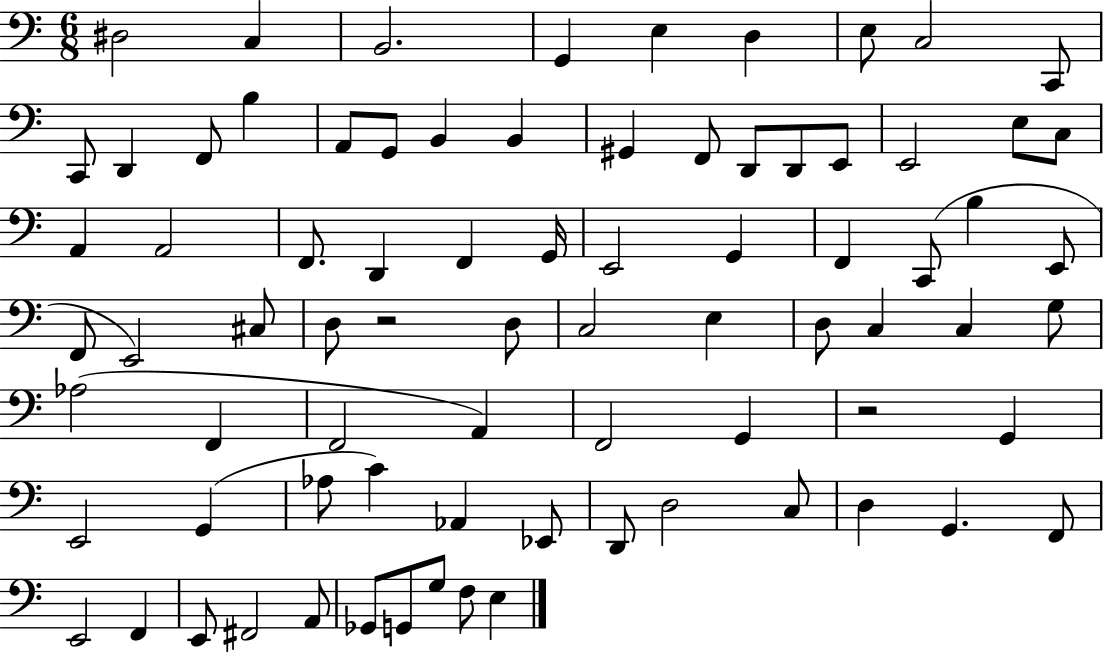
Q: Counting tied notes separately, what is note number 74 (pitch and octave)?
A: G2